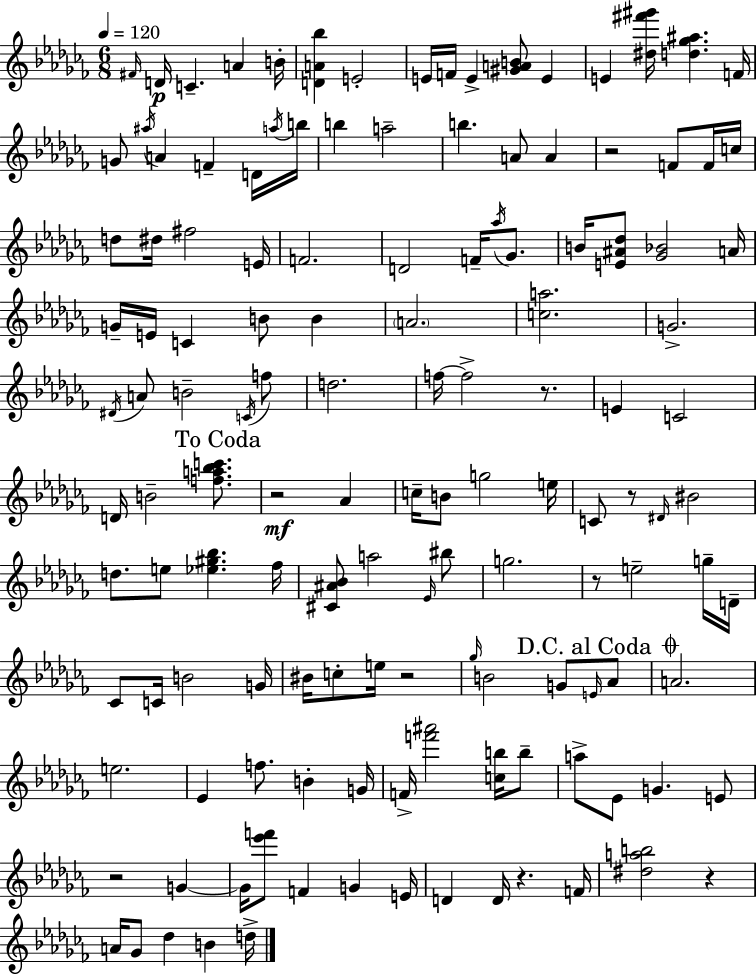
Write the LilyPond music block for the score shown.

{
  \clef treble
  \numericTimeSignature
  \time 6/8
  \key aes \minor
  \tempo 4 = 120
  \grace { fis'16 }\p d'16 c'4.-- a'4 b'16-. | <d' a' bes''>4 e'2-. | e'16 f'16 e'4-> <gis' a' b'>8 e'4 | e'4 <dis'' fis''' gis'''>16 <d'' ges'' ais''>4. f'16 | \break g'8 \acciaccatura { ais''16 } a'4 f'4-- d'16 \acciaccatura { a''16 } b''16 | b''4 a''2-- | b''4. a'8 a'4 | r2 f'8 f'16 c''16 | \break d''8 dis''16 fis''2 e'16 | f'2. | d'2 f'16-- \acciaccatura { aes''16 } ges'8. | b'16 <e' ais' des''>8 <ges' bes'>2 a'16 | \break g'16-- e'16 c'4 b'8 b'4 | \parenthesize a'2. | <c'' a''>2. | g'2.-> | \break \acciaccatura { dis'16 } a'8 b'2-- \acciaccatura { c'16 } f''8 | d''2. | f''16~ f''2-> r8. | e'4 c'2 | \break d'16 b'2-- <f'' a'' bes'' c'''>8. | \once \override Score.RehearsalMark.break-visibility = #begin-of-line-invisible \once \override Score.RehearsalMark.self-alignment-X = #RIGHT \mark "To Coda" r2\mf aes'4 | c''16-- b'8 g''2 e''16 | c'8 r8 \grace { dis'16 } bis'2 | \break d''8. e''8 <ees'' gis'' bes''>4. fes''16 | <cis' ais' bes'>8 a''2 \grace { ees'16 } bis''8 | g''2. | r8 e''2-- g''16-- d'16-- | \break ces'8 c'16 b'2 g'16 | bis'16 c''8-. e''16 r2 | \grace { ges''16 } b'2 g'8 \grace { e'16 } aes'8 | \once \override Score.RehearsalMark.break-visibility = #begin-of-line-invisible \once \override Score.RehearsalMark.self-alignment-X = #RIGHT \mark "D.C. al Coda" <>^\markup { \musicglyph "scripts.coda" } a'2. | \break e''2. | ees'4 f''8. b'4-. g'16 | f'16-> <f''' ais'''>2 <c'' b''>16 b''8-- | a''8-> ees'8 g'4. e'8 | \break r2 g'4~ | g'16 <ees''' f'''>8 f'4 g'4 e'16 | d'4 d'16 r4. f'16 | <dis'' a'' b''>2 r4 | \break a'16 ges'8 des''4 b'4 d''16-> | \bar "|."
}